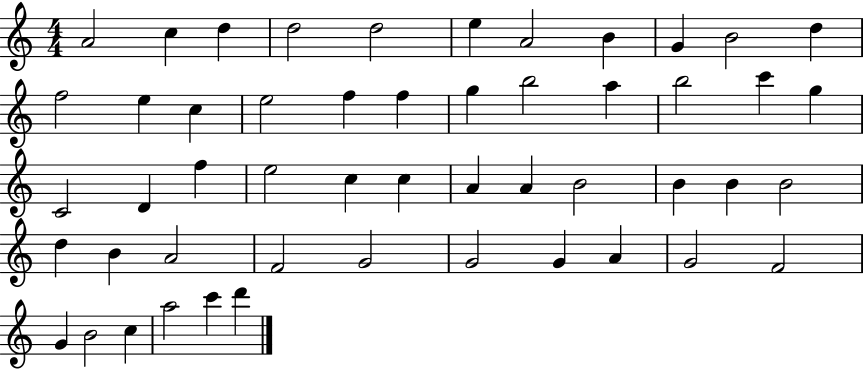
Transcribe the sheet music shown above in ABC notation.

X:1
T:
M:4/4
L:1/8
K:C
A4 c2 d2 | d4 d4 | e2 A4 B2 | G2 B4 d2 |
f4 e2 c2 | e4 f2 f2 | g2 b4 a2 | b4 c'2 g2 |
C4 D2 f2 | e4 c2 c2 | A2 A2 B4 | B2 B2 B4 |
d2 B2 A4 | F4 G4 | G4 G2 A2 | G4 F4 |
G2 B4 c2 | a4 c'2 d'2 |]